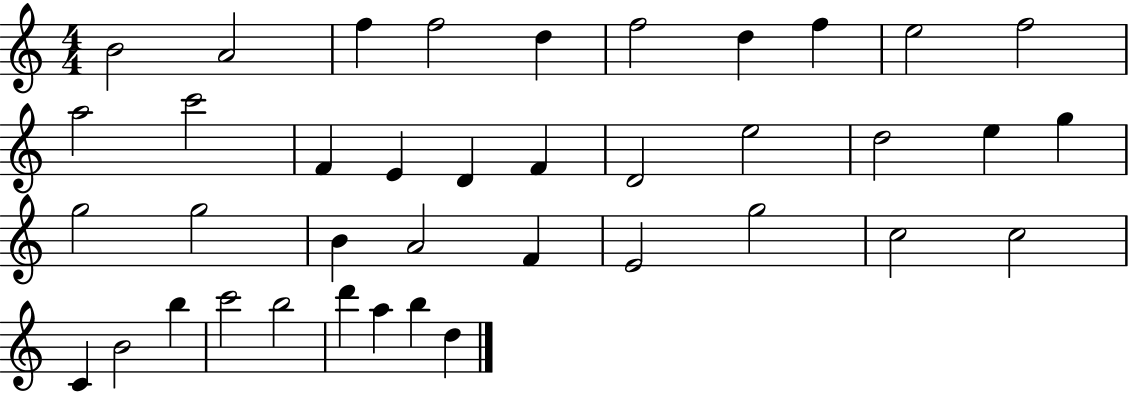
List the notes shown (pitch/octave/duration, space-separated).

B4/h A4/h F5/q F5/h D5/q F5/h D5/q F5/q E5/h F5/h A5/h C6/h F4/q E4/q D4/q F4/q D4/h E5/h D5/h E5/q G5/q G5/h G5/h B4/q A4/h F4/q E4/h G5/h C5/h C5/h C4/q B4/h B5/q C6/h B5/h D6/q A5/q B5/q D5/q